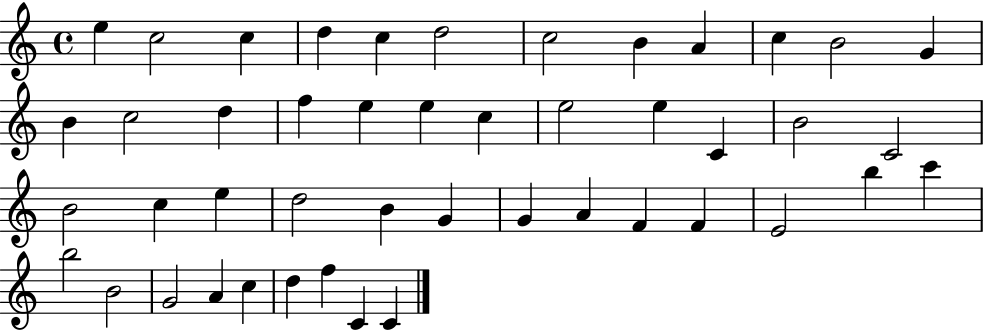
{
  \clef treble
  \time 4/4
  \defaultTimeSignature
  \key c \major
  e''4 c''2 c''4 | d''4 c''4 d''2 | c''2 b'4 a'4 | c''4 b'2 g'4 | \break b'4 c''2 d''4 | f''4 e''4 e''4 c''4 | e''2 e''4 c'4 | b'2 c'2 | \break b'2 c''4 e''4 | d''2 b'4 g'4 | g'4 a'4 f'4 f'4 | e'2 b''4 c'''4 | \break b''2 b'2 | g'2 a'4 c''4 | d''4 f''4 c'4 c'4 | \bar "|."
}